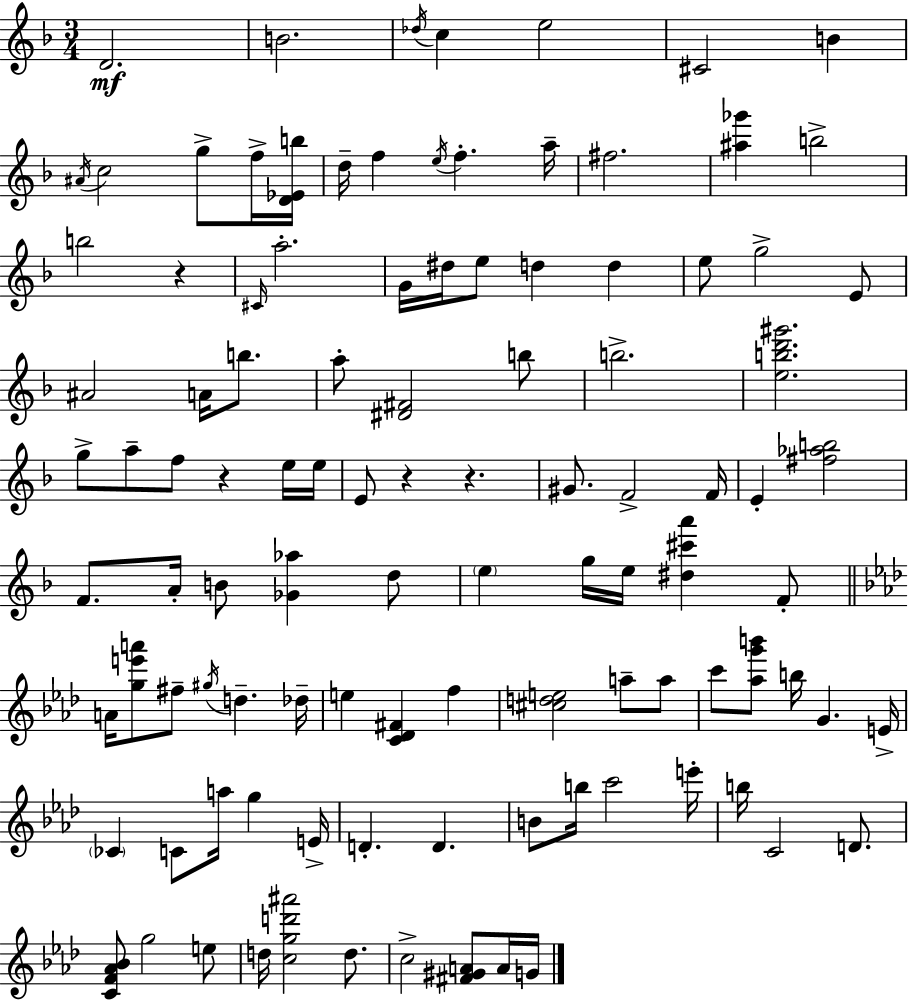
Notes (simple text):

D4/h. B4/h. {Db5/s} C5/q E5/h C#4/h B4/q {A#4/s} C5/h G5/e F5/s [D4,Eb4,B5]/s D5/s F5/q {E5/s} F5/q. A5/s F#5/h. [A#5,Gb6]/q B5/h B5/h R/q {C#4/s} A5/h. G4/s D#5/s E5/e D5/q D5/q E5/e G5/h E4/e A#4/h A4/s B5/e. A5/e [D#4,F#4]/h B5/e B5/h. [E5,B5,D6,G#6]/h. G5/e A5/e F5/e R/q E5/s E5/s E4/e R/q R/q. G#4/e. F4/h F4/s E4/q [F#5,Ab5,B5]/h F4/e. A4/s B4/e [Gb4,Ab5]/q D5/e E5/q G5/s E5/s [D#5,C#6,A6]/q F4/e A4/s [G5,E6,A6]/e F#5/e {G#5/s} D5/q. Db5/s E5/q [C4,Db4,F#4]/q F5/q [C#5,D5,E5]/h A5/e A5/e C6/e [Ab5,G6,B6]/e B5/s G4/q. E4/s Cb4/q C4/e A5/s G5/q E4/s D4/q. D4/q. B4/e B5/s C6/h E6/s B5/s C4/h D4/e. [C4,F4,Ab4,Bb4]/e G5/h E5/e D5/s [C5,G5,D6,A#6]/h D5/e. C5/h [F#4,G#4,A4]/e A4/s G4/s